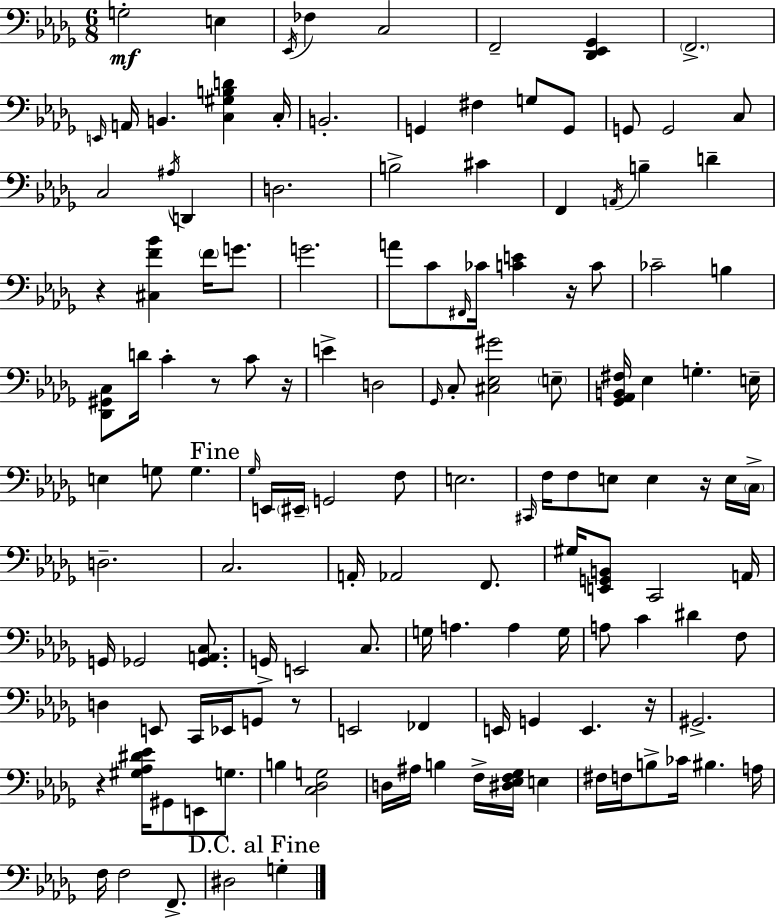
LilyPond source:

{
  \clef bass
  \numericTimeSignature
  \time 6/8
  \key bes \minor
  g2-.\mf e4 | \acciaccatura { ees,16 } fes4 c2 | f,2-- <des, ees, ges,>4 | \parenthesize f,2.-> | \break \grace { e,16 } a,16 b,4. <c gis b d'>4 c16-. | b,2.-. | g,4 fis4 g8 g,8 | g,8 g,2 c8 | \break c2 \acciaccatura { ais16 } d,4 | d2. | b2-> cis'4 | f,4 \acciaccatura { a,16 } b4-- d'4-- | \break r4 <cis f' bes'>4 \parenthesize f'16 g'8. | g'2. | a'8 c'8 \grace { fis,16 } ces'16 <c' e'>4 r16 c'8 | ces'2-- b4 | \break <des, gis, c>8 d'16 c'4-. r8 c'8 r16 | e'4-> d2 | \grace { ges,16 } c8-. <cis ees gis'>2 \parenthesize e8-- | <ges, aes, b, fis>16 ees4 g4.-. e16-- | \break e4 g8 g4. | \once \override Score.RehearsalMark.break-visibility = #begin-of-line-invisible \once \override Score.RehearsalMark.self-alignment-X = #RIGHT \mark "Fine" \grace { ges16 } e,16 \parenthesize eis,16-- g,2 f8 | e2. | \grace { cis,16 } f16 f8 e8 e4 r16 e16 \parenthesize c16-> | \break d2.-- | c2. | a,16-. aes,2 f,8. | gis16 <e, g, b,>8 c,2 a,16 | \break g,16 ges,2 <ges, a, c>8. | g,16-> e,2 c8. | g16 a4. a4 g16 | a8 c'4 dis'4 f8 | \break d4 e,8 c,16 ees,16 g,8 r8 | e,2 fes,4 | e,16 g,4 e,4. r16 | gis,2.-> | \break r4 <gis aes dis' ees'>16 gis,8 e,8 g8. | b4 <c des g>2 | d16 ais16 b4 f16-> <dis ees f ges>16 e4 | fis16 f16 b8-> ces'16 bis4. a16 | \break f16 f2 f,8.-> | dis2 g4-. | \once \override Score.RehearsalMark.break-visibility = #begin-of-line-invisible \once \override Score.RehearsalMark.self-alignment-X = #RIGHT \mark "D.C. al Fine" \bar "|."
}